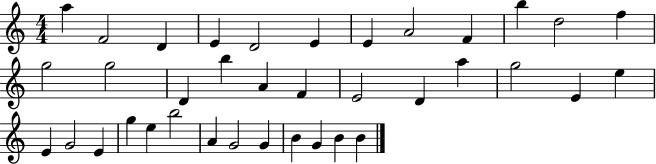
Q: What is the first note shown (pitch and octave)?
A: A5